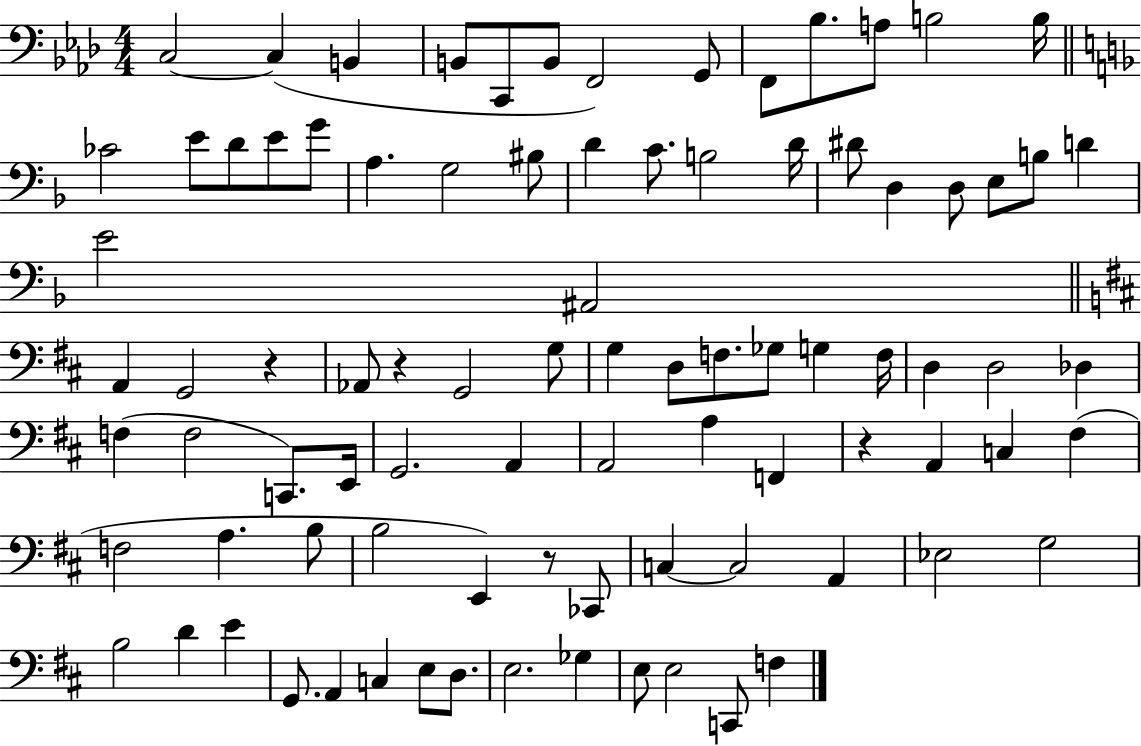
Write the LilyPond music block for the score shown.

{
  \clef bass
  \numericTimeSignature
  \time 4/4
  \key aes \major
  c2~ c4( b,4 | b,8 c,8 b,8 f,2) g,8 | f,8 bes8. a8 b2 b16 | \bar "||" \break \key f \major ces'2 e'8 d'8 e'8 g'8 | a4. g2 bis8 | d'4 c'8. b2 d'16 | dis'8 d4 d8 e8 b8 d'4 | \break e'2 ais,2 | \bar "||" \break \key d \major a,4 g,2 r4 | aes,8 r4 g,2 g8 | g4 d8 f8. ges8 g4 f16 | d4 d2 des4 | \break f4( f2 c,8.) e,16 | g,2. a,4 | a,2 a4 f,4 | r4 a,4 c4 fis4( | \break f2 a4. b8 | b2 e,4) r8 ces,8 | c4~ c2 a,4 | ees2 g2 | \break b2 d'4 e'4 | g,8. a,4 c4 e8 d8. | e2. ges4 | e8 e2 c,8 f4 | \break \bar "|."
}